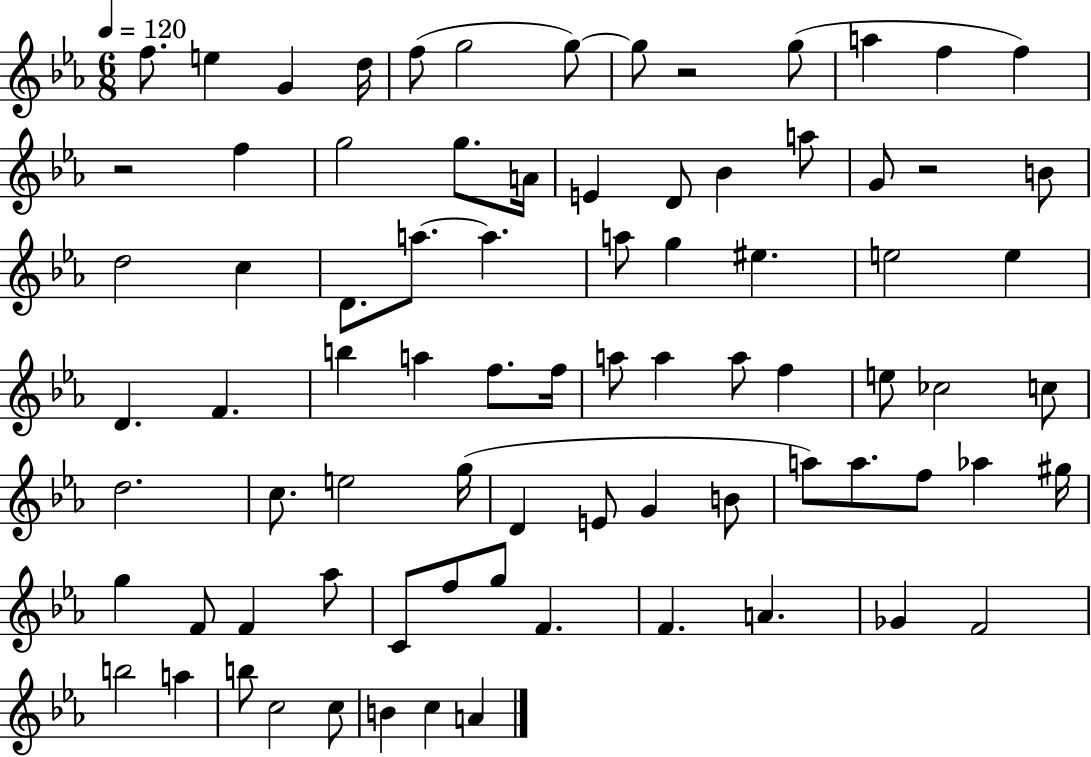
F5/e. E5/q G4/q D5/s F5/e G5/h G5/e G5/e R/h G5/e A5/q F5/q F5/q R/h F5/q G5/h G5/e. A4/s E4/q D4/e Bb4/q A5/e G4/e R/h B4/e D5/h C5/q D4/e. A5/e. A5/q. A5/e G5/q E#5/q. E5/h E5/q D4/q. F4/q. B5/q A5/q F5/e. F5/s A5/e A5/q A5/e F5/q E5/e Cb5/h C5/e D5/h. C5/e. E5/h G5/s D4/q E4/e G4/q B4/e A5/e A5/e. F5/e Ab5/q G#5/s G5/q F4/e F4/q Ab5/e C4/e F5/e G5/e F4/q. F4/q. A4/q. Gb4/q F4/h B5/h A5/q B5/e C5/h C5/e B4/q C5/q A4/q